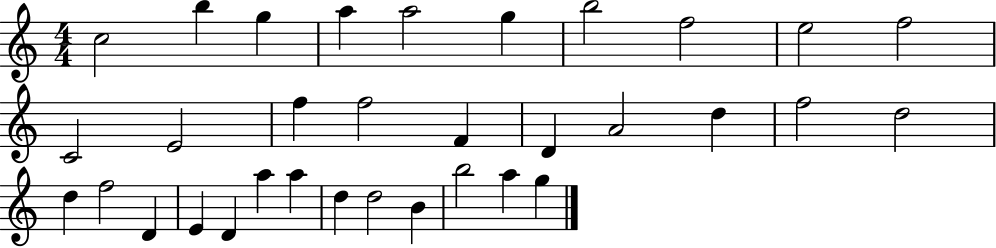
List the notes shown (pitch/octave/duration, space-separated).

C5/h B5/q G5/q A5/q A5/h G5/q B5/h F5/h E5/h F5/h C4/h E4/h F5/q F5/h F4/q D4/q A4/h D5/q F5/h D5/h D5/q F5/h D4/q E4/q D4/q A5/q A5/q D5/q D5/h B4/q B5/h A5/q G5/q